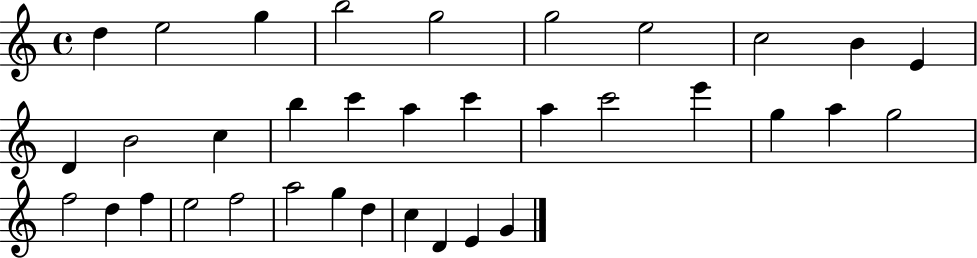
X:1
T:
M:C
L:1/8
K:C
d2 e4 g2 | b4 g4 | g4 e4 | c4 B2 E2 |
D2 B4 c2 | b2 c'2 a2 c'2 | a2 c'4 e'2 | g2 a2 g4 |
f4 d2 f2 | e4 f4 | a4 g2 d2 | c2 D2 E2 G2 |]